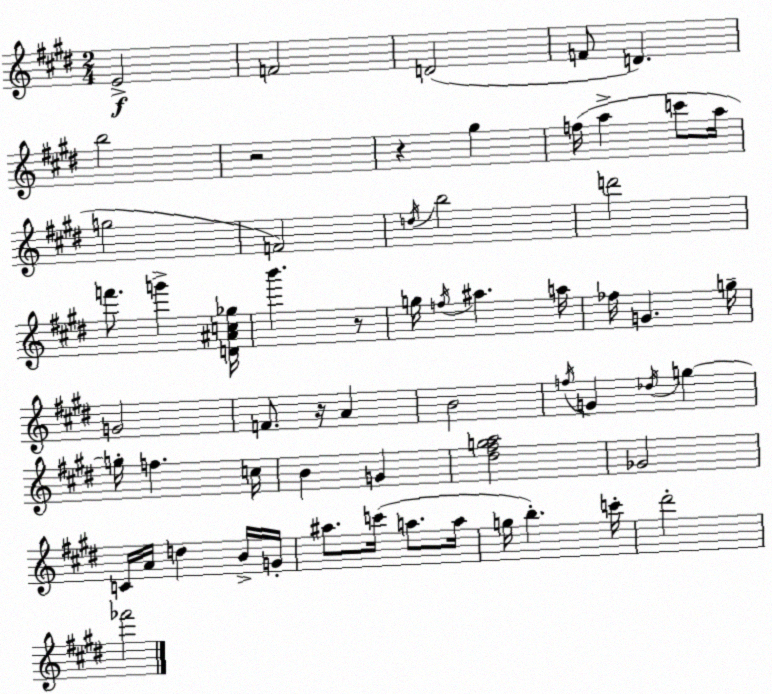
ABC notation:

X:1
T:
M:2/4
L:1/8
K:E
!f!!accent!E4 | =F4 | (=D4 | =F =D3) |
b4 | z4 | z2 g2 | (=f/2 !accent!a2 =c' a/2 |
=g4 | =F4) | {/=d/2} b4 | =d'4 |
=f'3/2 !accent!=g'2 [=D^A=c_g]/2 | b'3 z | =g/2 {/=f/2} ^a3 =a/2 | _f/2 =G3 !tenuto!=g/2 |
=G4 | =F3/2 z/2 A2 | B4 | {/=f/2} =G2 {/_d/2} =g2- |
.=g/2 =f3 =c/2 | B2 =G2 | [df=ga]4 | _G4 |
=C/2 A/2 =d2 !accent!B/2 .=G/2 | ^a3/2 (=c'/2 =a3/2 =a/2 | =g/2 .b3) .=c'/2 | .d'4 |
_f'4 |]